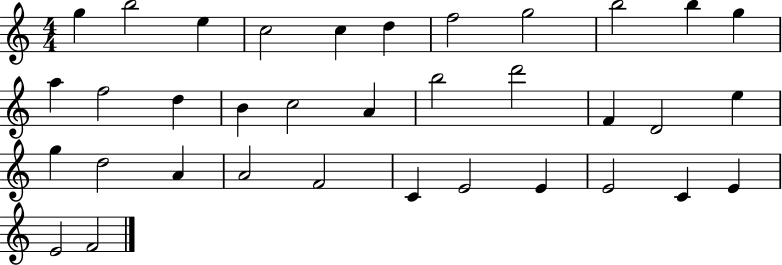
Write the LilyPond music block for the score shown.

{
  \clef treble
  \numericTimeSignature
  \time 4/4
  \key c \major
  g''4 b''2 e''4 | c''2 c''4 d''4 | f''2 g''2 | b''2 b''4 g''4 | \break a''4 f''2 d''4 | b'4 c''2 a'4 | b''2 d'''2 | f'4 d'2 e''4 | \break g''4 d''2 a'4 | a'2 f'2 | c'4 e'2 e'4 | e'2 c'4 e'4 | \break e'2 f'2 | \bar "|."
}